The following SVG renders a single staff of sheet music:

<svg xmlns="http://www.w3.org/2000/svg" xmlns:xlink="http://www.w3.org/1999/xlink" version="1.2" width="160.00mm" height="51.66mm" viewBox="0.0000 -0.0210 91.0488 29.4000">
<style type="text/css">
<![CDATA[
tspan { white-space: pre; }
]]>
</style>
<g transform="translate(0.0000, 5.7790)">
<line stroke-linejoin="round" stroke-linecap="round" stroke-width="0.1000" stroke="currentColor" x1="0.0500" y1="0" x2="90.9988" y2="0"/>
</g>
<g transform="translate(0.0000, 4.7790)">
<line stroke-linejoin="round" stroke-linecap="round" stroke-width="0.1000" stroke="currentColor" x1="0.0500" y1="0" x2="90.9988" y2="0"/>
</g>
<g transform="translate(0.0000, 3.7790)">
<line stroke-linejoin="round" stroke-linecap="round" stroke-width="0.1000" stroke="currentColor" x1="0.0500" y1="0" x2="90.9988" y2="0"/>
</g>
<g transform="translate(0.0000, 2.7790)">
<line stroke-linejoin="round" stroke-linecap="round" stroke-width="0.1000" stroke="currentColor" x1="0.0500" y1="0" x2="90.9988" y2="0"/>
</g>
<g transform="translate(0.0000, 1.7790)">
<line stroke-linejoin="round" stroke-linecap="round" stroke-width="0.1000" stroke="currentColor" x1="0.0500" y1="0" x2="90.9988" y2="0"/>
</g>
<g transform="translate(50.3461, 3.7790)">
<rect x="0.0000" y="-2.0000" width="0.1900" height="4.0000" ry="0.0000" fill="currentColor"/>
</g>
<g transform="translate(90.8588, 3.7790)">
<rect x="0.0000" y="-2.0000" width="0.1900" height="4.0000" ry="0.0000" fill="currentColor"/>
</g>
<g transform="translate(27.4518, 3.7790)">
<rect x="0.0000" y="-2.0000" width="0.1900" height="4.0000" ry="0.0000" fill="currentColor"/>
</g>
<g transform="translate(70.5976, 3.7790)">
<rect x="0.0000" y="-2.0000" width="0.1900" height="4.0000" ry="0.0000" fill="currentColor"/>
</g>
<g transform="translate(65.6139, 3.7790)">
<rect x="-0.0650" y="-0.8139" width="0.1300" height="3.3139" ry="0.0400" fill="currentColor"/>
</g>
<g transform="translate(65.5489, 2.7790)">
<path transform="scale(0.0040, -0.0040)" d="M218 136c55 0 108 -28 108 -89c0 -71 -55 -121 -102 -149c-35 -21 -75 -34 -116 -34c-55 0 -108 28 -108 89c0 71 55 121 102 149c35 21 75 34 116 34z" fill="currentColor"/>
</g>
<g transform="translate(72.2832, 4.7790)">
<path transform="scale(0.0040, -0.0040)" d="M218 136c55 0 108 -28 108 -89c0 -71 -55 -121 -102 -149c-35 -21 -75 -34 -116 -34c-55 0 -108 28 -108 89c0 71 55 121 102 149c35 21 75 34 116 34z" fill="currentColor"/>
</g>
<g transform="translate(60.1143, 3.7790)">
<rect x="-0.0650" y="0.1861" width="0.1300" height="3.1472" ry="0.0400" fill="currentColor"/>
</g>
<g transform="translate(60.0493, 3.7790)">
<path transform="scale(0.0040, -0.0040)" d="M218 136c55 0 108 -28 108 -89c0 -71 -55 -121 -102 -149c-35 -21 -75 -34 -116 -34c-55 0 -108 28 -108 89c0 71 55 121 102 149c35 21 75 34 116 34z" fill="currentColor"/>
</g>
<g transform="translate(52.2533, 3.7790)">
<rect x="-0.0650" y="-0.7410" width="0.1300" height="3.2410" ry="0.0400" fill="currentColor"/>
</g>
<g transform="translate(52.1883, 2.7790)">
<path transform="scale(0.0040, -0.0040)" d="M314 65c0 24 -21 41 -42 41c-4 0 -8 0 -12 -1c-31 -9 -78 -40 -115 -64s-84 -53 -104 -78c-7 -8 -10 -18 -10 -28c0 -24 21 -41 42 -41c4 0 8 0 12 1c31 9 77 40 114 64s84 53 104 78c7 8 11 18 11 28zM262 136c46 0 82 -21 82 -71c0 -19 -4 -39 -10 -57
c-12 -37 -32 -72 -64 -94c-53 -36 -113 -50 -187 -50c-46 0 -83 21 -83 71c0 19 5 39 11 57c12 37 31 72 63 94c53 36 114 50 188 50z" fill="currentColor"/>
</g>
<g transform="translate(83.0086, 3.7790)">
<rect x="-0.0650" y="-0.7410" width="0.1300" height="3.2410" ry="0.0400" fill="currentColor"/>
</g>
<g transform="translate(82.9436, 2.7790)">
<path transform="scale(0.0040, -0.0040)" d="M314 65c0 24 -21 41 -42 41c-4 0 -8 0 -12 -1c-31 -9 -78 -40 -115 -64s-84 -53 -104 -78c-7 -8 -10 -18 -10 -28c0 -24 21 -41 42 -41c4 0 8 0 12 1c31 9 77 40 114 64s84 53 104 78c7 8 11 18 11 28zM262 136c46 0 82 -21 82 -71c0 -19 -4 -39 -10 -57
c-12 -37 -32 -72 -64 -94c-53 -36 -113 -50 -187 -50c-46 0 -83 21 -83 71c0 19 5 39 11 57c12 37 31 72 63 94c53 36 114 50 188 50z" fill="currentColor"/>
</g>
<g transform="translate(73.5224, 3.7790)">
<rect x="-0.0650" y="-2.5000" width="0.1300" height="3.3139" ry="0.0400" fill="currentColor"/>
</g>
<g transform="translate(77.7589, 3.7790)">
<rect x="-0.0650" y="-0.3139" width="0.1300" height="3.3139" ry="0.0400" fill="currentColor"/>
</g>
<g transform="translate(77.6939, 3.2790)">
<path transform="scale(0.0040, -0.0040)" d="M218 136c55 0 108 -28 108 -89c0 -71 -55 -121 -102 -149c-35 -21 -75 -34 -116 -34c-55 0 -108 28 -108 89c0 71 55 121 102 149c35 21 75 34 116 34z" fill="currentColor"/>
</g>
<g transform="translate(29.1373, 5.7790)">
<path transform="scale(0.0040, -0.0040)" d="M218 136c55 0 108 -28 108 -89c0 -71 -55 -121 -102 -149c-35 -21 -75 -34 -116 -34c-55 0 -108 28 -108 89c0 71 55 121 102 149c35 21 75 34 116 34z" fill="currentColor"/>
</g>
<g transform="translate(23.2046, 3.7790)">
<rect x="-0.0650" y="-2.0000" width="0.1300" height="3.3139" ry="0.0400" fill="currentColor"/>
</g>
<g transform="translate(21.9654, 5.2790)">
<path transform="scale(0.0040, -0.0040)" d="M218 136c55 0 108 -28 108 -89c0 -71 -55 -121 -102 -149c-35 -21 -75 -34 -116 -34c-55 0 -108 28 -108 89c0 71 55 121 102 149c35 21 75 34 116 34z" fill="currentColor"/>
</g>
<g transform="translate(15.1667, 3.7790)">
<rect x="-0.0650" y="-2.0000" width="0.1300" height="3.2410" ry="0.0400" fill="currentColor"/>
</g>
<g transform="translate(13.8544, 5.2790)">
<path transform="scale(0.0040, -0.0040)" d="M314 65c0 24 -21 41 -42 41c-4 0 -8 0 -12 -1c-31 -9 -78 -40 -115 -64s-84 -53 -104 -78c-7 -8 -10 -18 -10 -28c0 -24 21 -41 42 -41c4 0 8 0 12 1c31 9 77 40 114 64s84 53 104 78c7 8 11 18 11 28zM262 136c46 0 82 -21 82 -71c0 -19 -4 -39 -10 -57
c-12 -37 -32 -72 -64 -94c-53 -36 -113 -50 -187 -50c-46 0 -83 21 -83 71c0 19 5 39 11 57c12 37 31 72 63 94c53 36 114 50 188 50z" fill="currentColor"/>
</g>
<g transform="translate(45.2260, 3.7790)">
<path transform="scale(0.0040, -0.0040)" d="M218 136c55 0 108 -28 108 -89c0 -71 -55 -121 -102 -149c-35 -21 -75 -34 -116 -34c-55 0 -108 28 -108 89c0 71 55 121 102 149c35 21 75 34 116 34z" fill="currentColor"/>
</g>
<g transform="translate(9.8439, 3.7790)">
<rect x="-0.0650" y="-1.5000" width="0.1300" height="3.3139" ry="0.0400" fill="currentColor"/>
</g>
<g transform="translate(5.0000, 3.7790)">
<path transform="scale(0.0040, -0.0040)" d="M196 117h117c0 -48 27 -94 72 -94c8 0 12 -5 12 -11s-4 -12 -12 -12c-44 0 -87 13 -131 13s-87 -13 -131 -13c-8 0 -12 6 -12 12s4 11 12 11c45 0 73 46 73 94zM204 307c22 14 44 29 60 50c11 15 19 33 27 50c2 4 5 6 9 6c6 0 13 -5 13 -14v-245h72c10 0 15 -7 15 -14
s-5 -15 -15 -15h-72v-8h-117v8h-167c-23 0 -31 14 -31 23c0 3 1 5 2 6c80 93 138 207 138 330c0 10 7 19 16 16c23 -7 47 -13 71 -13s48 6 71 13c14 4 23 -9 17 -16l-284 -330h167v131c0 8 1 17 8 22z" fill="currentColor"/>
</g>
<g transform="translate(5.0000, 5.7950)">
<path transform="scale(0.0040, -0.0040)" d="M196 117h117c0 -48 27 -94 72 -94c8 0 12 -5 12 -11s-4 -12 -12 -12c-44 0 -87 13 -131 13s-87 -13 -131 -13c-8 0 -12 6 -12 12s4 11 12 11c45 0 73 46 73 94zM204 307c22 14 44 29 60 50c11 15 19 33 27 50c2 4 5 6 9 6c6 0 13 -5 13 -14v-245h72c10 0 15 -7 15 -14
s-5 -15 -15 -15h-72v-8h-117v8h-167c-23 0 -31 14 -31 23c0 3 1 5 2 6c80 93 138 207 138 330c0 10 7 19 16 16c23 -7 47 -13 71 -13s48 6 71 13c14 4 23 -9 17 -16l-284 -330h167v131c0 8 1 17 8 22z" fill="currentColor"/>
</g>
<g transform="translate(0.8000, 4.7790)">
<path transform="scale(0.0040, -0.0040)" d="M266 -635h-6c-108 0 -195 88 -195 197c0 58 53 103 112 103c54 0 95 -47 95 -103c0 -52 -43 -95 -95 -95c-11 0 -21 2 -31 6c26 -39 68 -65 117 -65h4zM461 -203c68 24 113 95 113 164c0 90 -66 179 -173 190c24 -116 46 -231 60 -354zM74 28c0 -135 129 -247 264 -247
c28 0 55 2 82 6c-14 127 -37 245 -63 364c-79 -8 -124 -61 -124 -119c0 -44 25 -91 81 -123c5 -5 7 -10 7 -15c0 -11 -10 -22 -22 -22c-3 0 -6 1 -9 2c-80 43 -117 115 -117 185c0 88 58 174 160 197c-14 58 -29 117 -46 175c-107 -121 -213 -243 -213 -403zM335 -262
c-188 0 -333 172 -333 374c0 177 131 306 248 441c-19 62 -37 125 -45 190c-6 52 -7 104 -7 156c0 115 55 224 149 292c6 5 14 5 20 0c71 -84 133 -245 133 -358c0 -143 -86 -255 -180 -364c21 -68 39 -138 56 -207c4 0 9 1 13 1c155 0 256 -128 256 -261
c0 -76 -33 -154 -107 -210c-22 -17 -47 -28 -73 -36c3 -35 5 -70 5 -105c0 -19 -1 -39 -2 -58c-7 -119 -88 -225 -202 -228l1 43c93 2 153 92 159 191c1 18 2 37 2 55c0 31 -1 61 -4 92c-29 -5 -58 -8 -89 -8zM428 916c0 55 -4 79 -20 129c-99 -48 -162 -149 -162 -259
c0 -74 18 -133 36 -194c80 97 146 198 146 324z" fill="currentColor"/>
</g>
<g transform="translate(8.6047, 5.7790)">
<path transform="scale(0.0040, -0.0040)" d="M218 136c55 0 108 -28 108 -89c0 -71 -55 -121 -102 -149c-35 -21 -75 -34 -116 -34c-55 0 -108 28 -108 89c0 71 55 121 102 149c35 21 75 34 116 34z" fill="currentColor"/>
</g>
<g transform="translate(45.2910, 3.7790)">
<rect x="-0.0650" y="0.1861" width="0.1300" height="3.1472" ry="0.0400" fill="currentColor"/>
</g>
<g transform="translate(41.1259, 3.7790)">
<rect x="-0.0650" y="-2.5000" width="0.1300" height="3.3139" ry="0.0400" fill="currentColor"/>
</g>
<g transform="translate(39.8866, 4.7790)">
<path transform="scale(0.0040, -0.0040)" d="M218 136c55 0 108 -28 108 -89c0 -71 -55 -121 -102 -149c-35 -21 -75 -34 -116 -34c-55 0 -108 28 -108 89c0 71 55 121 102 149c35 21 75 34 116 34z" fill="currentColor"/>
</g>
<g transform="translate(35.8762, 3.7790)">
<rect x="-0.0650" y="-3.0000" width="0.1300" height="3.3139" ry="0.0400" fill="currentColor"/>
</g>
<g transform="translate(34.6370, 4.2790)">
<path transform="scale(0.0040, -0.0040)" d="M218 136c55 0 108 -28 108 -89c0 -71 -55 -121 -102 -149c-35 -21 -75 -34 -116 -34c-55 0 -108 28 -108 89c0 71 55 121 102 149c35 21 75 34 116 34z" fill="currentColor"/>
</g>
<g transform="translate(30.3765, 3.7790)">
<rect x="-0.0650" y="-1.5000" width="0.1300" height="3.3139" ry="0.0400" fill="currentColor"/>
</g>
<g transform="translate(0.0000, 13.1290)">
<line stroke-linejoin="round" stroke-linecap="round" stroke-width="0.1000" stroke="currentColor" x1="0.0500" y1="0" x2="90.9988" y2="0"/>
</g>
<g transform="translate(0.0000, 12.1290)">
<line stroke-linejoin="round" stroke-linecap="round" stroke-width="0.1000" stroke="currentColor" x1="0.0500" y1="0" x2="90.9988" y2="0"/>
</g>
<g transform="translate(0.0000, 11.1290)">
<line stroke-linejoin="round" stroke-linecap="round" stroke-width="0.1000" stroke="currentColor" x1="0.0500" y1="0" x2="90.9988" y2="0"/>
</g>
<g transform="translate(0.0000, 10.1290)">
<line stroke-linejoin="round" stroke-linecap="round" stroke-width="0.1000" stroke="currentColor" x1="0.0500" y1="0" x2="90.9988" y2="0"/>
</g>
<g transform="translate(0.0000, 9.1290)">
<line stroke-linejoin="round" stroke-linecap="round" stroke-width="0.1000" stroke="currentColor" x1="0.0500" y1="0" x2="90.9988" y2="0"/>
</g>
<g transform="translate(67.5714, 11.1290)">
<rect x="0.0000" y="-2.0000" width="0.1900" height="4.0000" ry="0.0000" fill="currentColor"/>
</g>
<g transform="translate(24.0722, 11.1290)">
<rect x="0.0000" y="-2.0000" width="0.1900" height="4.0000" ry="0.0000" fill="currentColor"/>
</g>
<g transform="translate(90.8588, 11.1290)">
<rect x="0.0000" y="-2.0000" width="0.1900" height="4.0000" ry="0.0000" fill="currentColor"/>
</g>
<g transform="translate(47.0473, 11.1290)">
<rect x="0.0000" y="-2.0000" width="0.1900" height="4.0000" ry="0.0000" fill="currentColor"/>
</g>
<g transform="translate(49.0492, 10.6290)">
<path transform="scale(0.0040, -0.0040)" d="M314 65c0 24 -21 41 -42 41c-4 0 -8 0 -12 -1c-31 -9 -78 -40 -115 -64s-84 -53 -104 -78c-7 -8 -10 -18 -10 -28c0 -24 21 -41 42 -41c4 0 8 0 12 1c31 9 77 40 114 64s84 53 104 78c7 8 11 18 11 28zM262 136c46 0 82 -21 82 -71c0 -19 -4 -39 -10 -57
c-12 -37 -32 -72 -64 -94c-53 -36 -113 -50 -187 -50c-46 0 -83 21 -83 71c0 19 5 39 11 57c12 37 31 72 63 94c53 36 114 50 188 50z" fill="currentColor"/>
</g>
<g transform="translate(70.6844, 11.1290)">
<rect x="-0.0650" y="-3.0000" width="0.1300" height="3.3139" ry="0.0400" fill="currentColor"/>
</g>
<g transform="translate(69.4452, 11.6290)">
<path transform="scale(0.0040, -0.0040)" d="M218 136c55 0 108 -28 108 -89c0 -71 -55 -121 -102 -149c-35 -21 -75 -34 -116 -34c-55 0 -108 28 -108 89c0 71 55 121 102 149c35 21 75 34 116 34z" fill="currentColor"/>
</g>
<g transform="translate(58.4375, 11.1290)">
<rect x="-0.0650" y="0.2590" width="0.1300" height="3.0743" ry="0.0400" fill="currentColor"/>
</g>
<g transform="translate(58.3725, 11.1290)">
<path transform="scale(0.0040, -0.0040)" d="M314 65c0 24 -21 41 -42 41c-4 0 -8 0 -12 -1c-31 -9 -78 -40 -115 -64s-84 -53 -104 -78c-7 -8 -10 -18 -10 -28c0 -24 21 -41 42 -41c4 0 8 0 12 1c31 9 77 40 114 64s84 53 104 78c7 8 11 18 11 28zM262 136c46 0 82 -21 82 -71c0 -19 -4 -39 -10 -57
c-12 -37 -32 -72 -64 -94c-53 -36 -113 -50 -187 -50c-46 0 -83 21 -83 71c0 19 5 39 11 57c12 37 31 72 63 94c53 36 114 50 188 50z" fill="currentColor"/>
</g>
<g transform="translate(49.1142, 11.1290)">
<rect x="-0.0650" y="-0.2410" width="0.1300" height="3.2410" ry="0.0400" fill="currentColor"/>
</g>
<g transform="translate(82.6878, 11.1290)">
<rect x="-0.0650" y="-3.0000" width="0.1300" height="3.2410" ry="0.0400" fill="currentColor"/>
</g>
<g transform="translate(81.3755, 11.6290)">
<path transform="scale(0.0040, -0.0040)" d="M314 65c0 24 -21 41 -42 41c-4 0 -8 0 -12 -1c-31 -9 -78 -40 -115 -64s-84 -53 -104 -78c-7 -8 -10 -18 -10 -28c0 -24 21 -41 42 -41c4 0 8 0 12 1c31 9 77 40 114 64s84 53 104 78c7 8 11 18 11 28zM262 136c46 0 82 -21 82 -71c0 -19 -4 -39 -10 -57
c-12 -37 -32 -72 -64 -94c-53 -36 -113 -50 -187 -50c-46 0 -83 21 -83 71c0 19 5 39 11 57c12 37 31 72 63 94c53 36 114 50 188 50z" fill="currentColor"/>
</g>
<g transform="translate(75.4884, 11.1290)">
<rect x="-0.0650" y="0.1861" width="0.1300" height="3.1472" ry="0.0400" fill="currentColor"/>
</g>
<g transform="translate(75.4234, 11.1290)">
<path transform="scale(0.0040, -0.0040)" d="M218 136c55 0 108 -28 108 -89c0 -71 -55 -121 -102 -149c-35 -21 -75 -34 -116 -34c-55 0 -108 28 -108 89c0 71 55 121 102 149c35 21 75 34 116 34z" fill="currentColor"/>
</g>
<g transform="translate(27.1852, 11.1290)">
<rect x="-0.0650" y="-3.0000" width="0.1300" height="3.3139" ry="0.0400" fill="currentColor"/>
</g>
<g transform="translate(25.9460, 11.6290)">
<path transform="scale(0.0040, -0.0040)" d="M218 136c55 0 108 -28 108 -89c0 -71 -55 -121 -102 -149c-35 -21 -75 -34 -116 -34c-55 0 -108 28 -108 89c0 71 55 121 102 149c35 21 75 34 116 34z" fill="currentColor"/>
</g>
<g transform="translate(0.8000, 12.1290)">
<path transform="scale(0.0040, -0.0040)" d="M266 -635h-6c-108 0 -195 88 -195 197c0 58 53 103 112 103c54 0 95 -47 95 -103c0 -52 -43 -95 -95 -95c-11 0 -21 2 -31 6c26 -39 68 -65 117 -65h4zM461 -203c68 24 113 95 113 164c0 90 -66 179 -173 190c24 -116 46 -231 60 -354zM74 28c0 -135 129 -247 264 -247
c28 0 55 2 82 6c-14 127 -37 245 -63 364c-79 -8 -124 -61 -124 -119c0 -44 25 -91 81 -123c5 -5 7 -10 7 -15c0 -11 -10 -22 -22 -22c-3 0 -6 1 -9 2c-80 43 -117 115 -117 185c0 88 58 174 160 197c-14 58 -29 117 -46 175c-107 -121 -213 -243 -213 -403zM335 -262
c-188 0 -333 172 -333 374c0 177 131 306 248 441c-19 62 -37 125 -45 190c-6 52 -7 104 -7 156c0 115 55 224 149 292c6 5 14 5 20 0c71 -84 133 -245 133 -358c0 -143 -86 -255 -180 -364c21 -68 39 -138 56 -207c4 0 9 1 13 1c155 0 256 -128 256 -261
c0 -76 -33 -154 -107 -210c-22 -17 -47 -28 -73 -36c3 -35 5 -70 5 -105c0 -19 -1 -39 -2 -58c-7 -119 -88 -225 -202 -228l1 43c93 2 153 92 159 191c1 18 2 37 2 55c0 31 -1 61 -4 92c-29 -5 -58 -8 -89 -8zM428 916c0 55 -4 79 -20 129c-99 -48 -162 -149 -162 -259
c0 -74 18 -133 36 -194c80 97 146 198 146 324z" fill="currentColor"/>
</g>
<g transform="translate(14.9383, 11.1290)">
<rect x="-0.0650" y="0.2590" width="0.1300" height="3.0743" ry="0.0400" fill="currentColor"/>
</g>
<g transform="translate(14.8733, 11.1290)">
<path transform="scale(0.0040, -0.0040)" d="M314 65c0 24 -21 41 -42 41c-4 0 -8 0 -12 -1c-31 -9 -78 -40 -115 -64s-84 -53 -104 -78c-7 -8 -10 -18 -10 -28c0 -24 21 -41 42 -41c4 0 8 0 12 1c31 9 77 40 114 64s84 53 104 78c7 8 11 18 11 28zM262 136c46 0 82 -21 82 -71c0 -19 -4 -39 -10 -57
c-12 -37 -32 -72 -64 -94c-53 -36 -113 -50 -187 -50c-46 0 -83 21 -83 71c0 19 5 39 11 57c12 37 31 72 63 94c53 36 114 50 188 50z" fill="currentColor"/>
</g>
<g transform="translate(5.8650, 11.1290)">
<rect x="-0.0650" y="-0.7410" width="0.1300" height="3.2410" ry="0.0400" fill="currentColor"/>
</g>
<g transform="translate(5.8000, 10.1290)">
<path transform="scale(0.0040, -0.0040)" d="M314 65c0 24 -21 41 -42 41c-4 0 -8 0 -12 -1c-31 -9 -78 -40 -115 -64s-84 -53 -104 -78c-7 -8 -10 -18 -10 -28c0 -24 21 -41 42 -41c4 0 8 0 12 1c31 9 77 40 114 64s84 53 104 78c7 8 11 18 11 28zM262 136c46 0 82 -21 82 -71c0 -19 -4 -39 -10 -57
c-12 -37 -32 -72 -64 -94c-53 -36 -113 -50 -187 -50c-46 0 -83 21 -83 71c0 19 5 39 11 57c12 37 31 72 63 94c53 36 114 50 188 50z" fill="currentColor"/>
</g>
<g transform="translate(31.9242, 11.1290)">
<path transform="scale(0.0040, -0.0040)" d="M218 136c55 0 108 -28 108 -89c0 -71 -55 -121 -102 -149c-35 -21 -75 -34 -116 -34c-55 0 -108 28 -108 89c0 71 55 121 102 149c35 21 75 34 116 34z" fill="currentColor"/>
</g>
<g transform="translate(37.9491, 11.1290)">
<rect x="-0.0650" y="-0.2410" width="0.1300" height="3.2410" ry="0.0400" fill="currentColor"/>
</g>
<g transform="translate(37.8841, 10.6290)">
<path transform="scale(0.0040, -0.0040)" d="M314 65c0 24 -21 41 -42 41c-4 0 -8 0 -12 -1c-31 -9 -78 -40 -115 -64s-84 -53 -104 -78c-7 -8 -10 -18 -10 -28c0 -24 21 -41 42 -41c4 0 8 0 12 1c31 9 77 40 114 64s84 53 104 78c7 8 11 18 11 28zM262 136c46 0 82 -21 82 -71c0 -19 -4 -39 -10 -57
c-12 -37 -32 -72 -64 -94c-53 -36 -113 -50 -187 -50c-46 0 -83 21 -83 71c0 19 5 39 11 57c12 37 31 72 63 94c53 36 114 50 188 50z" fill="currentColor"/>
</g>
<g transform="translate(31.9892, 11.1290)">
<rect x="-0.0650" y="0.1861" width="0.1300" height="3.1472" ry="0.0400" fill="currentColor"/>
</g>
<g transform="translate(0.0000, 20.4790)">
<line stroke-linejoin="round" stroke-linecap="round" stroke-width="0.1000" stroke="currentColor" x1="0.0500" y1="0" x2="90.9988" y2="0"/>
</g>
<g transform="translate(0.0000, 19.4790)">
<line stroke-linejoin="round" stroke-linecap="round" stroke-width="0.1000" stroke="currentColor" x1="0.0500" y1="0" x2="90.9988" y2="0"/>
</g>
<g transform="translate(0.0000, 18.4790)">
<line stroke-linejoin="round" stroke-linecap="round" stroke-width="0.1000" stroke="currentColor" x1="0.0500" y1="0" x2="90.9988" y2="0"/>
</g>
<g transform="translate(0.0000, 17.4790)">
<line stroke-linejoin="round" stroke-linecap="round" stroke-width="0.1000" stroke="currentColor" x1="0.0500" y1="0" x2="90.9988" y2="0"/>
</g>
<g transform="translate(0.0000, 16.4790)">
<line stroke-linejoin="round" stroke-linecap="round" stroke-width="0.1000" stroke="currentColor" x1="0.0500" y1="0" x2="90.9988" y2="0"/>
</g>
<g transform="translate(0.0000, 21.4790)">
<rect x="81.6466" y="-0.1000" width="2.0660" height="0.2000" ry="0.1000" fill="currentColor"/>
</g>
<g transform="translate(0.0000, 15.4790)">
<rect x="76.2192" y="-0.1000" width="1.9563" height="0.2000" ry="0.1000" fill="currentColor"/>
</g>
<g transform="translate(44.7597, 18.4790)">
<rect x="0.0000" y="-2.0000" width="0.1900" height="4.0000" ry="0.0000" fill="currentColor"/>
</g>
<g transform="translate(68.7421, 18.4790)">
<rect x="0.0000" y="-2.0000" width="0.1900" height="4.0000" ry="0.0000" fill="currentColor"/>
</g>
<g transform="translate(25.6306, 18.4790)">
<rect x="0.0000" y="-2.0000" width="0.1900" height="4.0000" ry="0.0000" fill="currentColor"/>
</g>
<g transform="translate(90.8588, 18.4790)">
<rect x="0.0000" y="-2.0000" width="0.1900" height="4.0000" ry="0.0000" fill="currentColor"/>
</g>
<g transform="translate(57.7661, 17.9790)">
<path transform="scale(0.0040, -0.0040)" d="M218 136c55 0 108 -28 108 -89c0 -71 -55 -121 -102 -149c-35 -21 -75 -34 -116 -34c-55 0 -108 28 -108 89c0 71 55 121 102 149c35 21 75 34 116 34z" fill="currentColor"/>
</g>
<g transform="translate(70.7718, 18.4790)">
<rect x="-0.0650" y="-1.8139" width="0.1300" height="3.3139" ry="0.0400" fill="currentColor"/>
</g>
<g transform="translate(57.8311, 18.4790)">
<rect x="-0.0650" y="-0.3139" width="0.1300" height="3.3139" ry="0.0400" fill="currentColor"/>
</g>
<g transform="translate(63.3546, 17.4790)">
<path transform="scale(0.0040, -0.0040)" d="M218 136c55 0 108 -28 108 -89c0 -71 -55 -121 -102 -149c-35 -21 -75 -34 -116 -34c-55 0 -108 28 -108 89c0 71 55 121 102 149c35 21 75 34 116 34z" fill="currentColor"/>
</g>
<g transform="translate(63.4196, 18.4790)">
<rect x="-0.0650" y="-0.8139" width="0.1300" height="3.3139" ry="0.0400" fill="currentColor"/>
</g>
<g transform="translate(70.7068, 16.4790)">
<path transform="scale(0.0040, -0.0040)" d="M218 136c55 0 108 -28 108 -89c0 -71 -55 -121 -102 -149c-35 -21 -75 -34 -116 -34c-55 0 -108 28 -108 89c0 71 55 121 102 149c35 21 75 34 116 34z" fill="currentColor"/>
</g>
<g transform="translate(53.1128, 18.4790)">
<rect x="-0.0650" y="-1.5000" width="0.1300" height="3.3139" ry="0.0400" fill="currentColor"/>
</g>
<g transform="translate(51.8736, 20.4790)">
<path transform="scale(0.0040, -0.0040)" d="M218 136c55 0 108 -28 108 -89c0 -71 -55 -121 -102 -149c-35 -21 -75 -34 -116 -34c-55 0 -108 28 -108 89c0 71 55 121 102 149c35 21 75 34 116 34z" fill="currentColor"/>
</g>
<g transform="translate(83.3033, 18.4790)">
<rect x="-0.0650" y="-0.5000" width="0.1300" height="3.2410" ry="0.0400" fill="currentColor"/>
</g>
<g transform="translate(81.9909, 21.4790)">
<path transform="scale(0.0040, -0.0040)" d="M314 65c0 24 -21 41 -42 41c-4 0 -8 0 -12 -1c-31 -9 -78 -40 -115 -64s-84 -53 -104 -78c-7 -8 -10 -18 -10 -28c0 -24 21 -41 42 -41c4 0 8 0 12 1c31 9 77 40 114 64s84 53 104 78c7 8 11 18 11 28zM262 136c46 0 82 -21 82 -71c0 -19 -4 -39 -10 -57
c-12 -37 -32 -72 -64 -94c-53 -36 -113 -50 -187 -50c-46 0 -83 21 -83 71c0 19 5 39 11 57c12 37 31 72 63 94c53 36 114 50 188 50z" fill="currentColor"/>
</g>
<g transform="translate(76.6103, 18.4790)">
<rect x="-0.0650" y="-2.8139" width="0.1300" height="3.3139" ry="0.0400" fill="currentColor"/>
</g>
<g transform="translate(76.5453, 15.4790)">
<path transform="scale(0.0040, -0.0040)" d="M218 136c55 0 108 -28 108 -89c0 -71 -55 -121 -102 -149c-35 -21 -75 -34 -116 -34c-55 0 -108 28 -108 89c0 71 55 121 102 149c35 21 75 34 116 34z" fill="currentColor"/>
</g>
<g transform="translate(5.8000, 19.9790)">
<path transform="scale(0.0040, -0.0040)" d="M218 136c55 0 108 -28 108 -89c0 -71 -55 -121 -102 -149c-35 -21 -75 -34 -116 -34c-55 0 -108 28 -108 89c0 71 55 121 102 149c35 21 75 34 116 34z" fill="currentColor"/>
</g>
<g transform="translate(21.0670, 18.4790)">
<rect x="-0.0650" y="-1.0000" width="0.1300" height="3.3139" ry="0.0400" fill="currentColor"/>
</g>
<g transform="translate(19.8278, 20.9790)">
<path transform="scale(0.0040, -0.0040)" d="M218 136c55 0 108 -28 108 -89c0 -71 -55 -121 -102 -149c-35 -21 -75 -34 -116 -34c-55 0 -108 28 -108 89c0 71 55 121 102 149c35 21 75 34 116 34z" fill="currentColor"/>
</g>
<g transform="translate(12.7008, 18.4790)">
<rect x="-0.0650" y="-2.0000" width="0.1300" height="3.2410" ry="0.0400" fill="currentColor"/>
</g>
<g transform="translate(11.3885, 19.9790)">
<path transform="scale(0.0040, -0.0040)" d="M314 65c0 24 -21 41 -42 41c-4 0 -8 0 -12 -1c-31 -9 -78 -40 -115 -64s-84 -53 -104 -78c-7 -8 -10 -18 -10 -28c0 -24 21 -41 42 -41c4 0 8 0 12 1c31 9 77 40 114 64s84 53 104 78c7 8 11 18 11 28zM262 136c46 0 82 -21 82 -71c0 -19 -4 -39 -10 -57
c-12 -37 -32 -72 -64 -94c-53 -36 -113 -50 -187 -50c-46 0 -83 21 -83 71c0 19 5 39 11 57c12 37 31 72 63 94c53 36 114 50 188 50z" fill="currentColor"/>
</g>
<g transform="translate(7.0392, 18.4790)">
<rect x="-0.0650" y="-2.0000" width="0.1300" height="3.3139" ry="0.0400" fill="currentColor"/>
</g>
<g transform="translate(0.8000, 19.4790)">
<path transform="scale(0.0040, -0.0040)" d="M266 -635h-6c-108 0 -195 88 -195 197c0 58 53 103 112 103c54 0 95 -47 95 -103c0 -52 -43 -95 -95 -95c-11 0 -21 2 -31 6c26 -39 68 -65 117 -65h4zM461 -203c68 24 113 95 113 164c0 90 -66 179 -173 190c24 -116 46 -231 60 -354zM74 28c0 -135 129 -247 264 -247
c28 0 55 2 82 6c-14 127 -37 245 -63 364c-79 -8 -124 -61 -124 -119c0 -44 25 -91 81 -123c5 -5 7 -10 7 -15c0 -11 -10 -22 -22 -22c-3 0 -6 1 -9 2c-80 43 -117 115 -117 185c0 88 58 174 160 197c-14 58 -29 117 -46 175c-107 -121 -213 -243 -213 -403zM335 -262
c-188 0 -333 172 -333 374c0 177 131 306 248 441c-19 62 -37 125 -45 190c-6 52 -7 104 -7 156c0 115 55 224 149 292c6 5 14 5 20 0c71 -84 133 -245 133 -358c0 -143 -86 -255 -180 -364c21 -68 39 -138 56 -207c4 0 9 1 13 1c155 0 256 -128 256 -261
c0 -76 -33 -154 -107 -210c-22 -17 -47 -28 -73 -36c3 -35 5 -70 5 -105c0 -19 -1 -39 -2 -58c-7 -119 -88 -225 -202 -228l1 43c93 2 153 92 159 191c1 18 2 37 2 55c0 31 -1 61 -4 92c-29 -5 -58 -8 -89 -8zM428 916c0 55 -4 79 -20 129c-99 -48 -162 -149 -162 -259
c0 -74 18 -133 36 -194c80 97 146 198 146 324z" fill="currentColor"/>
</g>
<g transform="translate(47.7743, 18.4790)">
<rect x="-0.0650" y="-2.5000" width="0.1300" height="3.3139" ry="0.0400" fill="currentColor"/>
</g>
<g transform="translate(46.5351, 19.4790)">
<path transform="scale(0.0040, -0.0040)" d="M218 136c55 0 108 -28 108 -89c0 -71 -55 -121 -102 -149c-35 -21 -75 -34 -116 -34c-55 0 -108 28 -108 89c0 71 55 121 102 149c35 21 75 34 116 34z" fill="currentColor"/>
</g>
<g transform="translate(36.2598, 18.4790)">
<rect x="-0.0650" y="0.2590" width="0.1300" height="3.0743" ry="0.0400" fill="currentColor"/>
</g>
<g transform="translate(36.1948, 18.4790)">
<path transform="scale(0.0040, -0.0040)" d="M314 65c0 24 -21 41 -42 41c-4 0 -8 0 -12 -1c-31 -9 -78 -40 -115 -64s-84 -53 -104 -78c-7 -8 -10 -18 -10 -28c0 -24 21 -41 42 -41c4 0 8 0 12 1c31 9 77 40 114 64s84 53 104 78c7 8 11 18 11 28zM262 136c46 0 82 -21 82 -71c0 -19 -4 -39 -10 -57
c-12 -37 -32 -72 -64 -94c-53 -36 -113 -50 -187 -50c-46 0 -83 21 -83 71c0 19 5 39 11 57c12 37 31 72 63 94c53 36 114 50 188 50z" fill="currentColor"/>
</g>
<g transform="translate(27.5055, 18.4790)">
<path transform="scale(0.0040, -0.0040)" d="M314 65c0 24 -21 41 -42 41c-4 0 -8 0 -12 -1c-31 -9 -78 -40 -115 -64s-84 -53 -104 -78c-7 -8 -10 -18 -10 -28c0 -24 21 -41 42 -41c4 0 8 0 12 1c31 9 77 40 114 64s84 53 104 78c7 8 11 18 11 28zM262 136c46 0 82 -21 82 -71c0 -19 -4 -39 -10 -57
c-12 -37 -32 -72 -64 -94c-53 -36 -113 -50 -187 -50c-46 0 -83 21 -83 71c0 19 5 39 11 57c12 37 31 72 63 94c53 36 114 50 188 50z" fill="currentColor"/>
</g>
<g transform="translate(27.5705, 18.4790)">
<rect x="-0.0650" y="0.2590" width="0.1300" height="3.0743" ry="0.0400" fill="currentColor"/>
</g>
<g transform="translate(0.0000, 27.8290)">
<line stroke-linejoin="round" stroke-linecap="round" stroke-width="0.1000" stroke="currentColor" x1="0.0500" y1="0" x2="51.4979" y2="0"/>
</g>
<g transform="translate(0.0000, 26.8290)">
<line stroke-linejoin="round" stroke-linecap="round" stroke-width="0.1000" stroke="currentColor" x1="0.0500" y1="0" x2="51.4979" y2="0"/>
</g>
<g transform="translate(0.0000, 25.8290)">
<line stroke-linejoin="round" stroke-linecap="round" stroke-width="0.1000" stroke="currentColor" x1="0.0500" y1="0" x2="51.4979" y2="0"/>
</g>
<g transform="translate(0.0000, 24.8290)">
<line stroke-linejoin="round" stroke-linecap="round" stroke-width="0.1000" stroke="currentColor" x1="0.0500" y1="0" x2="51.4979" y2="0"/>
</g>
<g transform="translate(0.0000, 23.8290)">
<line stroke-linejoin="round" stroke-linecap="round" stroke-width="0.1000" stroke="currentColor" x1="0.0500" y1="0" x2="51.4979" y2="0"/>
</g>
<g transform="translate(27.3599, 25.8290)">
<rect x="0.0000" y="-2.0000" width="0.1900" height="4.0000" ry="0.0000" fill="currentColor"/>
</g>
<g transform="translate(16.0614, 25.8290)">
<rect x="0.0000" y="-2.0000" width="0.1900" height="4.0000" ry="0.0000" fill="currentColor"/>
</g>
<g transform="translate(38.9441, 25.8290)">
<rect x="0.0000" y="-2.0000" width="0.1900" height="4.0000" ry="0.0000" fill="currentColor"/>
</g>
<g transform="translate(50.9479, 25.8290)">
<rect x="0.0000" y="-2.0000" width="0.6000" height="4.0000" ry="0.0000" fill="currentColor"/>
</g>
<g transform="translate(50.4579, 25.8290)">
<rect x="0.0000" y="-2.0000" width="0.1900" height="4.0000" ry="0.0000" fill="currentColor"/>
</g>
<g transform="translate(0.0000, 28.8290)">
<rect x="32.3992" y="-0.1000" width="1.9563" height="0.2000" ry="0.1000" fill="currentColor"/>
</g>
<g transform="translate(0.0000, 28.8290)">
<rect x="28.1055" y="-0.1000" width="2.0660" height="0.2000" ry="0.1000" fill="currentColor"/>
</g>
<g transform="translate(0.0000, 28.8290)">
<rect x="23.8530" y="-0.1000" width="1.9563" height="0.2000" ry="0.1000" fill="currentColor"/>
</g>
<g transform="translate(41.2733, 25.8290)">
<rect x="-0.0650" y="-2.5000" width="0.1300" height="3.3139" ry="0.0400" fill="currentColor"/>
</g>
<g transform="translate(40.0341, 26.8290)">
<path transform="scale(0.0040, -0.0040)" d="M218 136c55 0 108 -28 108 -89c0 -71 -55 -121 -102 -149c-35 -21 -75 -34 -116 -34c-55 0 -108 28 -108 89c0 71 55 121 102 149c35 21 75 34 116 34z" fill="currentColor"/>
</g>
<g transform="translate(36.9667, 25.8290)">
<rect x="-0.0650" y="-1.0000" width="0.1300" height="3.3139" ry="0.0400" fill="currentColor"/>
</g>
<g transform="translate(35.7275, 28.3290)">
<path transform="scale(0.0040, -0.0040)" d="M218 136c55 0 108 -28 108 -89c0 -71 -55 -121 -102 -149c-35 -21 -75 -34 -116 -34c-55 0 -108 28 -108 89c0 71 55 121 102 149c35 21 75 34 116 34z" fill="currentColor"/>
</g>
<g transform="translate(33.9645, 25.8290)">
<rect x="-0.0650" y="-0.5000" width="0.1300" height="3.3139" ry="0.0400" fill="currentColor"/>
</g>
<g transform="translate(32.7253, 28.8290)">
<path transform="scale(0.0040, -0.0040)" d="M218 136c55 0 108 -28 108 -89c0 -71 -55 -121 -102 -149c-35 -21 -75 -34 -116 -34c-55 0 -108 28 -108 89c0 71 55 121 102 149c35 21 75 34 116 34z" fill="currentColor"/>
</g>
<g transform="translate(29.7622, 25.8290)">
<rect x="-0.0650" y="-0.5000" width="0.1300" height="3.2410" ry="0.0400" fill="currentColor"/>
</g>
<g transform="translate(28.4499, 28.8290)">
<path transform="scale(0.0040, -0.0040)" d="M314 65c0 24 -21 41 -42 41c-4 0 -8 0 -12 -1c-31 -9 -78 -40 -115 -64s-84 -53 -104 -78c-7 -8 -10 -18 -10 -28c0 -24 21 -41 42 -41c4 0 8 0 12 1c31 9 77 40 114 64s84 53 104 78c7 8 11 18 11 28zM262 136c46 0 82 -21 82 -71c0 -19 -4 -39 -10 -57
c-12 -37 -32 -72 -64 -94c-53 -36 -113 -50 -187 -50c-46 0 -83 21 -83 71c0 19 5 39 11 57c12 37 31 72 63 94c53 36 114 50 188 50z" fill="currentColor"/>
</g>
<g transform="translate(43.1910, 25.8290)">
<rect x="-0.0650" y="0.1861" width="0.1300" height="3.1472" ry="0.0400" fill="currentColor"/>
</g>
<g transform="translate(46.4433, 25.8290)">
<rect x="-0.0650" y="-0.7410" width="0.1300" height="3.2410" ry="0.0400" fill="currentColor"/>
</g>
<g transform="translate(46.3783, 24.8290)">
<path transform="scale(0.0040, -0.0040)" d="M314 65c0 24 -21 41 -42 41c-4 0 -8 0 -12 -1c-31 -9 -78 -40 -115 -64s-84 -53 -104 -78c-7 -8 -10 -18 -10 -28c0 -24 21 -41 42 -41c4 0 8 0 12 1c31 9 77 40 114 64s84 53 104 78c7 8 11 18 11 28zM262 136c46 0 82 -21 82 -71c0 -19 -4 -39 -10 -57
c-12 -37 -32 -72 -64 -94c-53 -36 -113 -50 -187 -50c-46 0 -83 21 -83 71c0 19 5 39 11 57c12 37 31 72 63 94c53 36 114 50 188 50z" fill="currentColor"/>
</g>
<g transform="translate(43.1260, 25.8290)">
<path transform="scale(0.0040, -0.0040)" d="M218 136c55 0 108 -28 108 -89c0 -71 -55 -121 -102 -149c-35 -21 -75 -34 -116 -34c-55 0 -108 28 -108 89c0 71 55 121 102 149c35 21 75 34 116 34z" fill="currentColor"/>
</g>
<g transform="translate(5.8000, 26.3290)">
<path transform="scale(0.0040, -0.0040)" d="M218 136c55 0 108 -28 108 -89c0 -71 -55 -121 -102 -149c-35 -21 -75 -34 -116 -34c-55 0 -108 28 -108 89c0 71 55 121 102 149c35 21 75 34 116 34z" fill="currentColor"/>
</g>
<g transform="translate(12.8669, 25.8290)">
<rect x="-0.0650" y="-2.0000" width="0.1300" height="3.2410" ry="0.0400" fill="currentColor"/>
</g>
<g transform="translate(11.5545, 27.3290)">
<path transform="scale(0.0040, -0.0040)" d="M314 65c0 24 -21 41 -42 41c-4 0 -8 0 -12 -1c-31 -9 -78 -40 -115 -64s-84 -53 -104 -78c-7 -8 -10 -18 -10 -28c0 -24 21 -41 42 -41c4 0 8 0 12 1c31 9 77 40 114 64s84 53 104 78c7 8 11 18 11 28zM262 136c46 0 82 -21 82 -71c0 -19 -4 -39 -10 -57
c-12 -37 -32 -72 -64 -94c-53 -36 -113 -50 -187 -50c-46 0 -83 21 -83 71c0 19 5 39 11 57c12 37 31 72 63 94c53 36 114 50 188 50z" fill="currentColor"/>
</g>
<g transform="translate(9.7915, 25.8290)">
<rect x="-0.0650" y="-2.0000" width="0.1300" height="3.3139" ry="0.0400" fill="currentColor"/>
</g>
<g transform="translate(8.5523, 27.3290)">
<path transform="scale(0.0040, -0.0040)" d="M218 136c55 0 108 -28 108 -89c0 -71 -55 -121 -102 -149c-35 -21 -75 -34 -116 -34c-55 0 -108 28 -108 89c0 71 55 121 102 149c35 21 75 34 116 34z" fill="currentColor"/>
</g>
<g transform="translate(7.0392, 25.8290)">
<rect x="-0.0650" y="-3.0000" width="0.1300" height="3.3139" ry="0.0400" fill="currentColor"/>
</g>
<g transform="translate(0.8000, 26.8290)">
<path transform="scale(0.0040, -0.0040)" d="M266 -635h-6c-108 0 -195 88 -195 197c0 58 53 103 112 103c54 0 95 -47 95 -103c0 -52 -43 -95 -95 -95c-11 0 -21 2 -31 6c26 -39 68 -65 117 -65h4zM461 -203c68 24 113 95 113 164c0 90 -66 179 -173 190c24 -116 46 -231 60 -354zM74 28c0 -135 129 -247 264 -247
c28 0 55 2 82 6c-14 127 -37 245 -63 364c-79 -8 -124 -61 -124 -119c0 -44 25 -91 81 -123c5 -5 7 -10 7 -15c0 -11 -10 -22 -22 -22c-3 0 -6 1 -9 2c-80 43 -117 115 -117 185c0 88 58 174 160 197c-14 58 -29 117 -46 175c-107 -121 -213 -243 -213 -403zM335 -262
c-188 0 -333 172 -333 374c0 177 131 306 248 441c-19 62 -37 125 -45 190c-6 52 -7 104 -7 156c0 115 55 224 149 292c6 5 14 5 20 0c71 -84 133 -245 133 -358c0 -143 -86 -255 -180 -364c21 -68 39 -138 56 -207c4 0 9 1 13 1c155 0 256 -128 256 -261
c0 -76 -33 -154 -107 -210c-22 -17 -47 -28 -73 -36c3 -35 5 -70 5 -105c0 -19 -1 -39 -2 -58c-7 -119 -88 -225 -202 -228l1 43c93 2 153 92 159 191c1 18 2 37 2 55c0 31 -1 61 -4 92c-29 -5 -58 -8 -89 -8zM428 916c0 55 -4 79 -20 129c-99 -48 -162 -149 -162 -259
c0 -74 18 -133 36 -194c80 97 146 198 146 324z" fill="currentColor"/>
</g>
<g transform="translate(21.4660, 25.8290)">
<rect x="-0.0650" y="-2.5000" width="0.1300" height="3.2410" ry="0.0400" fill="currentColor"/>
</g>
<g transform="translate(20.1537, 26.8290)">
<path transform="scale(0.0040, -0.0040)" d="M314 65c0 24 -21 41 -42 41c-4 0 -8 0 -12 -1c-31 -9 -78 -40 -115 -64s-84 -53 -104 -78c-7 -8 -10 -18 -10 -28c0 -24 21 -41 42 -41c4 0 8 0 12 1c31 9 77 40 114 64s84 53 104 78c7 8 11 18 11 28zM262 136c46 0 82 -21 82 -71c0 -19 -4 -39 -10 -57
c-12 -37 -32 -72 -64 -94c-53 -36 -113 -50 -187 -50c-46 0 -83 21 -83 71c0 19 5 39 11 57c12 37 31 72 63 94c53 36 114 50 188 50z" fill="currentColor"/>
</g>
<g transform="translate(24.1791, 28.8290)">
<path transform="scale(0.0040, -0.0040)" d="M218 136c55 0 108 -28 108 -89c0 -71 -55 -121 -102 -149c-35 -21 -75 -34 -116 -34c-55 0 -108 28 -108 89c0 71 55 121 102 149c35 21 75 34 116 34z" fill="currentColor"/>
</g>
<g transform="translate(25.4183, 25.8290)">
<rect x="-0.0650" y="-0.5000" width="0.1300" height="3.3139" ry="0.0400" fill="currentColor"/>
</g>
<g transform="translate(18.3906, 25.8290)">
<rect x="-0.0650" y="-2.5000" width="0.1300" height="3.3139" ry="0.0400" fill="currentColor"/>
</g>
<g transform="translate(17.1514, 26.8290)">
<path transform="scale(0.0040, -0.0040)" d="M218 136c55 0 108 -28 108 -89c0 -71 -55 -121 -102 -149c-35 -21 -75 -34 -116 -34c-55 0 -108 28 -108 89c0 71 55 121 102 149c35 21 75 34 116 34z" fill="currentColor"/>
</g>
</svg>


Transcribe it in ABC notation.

X:1
T:
M:4/4
L:1/8
K:C
E2 F4 F2 | E2 A2 G2 B2 | d4 B2 d2 | G2 c2 d4 |
d4 B4 | A2 B2 c4 | c4 B4 | A2 B2 A4 |
F2 F4 D2 | B4 B4 | G2 E2 c2 d2 | f2 a2 C4 |
A2 F2 F4 | G2 G4 C2 | C4 C2 D2 | G2 B2 d4 |]